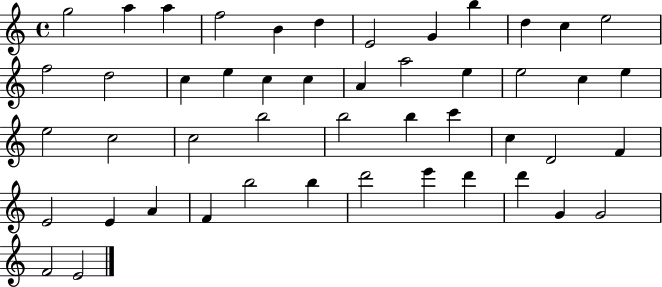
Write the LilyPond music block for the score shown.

{
  \clef treble
  \time 4/4
  \defaultTimeSignature
  \key c \major
  g''2 a''4 a''4 | f''2 b'4 d''4 | e'2 g'4 b''4 | d''4 c''4 e''2 | \break f''2 d''2 | c''4 e''4 c''4 c''4 | a'4 a''2 e''4 | e''2 c''4 e''4 | \break e''2 c''2 | c''2 b''2 | b''2 b''4 c'''4 | c''4 d'2 f'4 | \break e'2 e'4 a'4 | f'4 b''2 b''4 | d'''2 e'''4 d'''4 | d'''4 g'4 g'2 | \break f'2 e'2 | \bar "|."
}